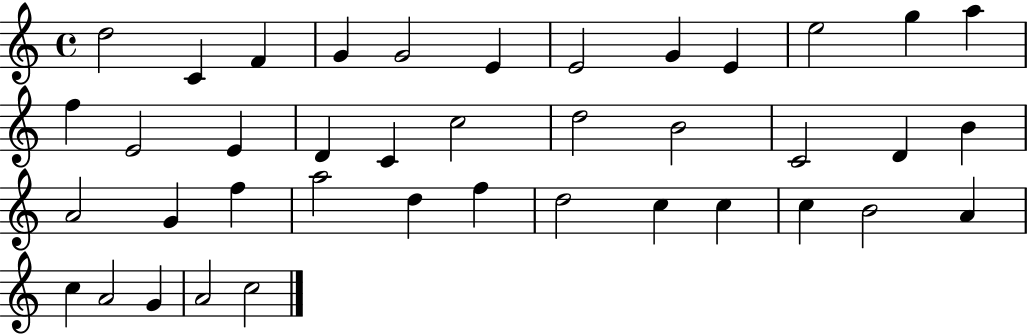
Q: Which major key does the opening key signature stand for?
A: C major